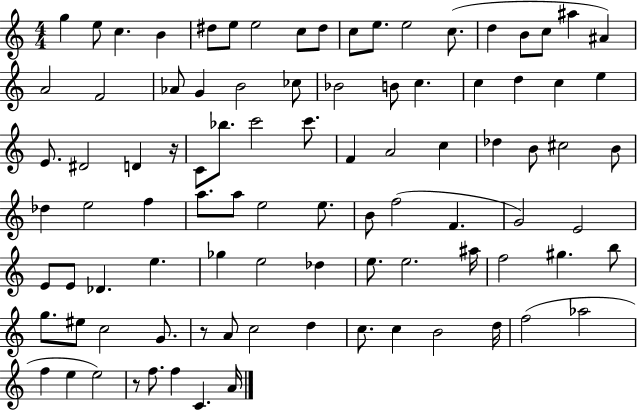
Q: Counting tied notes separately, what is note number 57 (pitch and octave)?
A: E4